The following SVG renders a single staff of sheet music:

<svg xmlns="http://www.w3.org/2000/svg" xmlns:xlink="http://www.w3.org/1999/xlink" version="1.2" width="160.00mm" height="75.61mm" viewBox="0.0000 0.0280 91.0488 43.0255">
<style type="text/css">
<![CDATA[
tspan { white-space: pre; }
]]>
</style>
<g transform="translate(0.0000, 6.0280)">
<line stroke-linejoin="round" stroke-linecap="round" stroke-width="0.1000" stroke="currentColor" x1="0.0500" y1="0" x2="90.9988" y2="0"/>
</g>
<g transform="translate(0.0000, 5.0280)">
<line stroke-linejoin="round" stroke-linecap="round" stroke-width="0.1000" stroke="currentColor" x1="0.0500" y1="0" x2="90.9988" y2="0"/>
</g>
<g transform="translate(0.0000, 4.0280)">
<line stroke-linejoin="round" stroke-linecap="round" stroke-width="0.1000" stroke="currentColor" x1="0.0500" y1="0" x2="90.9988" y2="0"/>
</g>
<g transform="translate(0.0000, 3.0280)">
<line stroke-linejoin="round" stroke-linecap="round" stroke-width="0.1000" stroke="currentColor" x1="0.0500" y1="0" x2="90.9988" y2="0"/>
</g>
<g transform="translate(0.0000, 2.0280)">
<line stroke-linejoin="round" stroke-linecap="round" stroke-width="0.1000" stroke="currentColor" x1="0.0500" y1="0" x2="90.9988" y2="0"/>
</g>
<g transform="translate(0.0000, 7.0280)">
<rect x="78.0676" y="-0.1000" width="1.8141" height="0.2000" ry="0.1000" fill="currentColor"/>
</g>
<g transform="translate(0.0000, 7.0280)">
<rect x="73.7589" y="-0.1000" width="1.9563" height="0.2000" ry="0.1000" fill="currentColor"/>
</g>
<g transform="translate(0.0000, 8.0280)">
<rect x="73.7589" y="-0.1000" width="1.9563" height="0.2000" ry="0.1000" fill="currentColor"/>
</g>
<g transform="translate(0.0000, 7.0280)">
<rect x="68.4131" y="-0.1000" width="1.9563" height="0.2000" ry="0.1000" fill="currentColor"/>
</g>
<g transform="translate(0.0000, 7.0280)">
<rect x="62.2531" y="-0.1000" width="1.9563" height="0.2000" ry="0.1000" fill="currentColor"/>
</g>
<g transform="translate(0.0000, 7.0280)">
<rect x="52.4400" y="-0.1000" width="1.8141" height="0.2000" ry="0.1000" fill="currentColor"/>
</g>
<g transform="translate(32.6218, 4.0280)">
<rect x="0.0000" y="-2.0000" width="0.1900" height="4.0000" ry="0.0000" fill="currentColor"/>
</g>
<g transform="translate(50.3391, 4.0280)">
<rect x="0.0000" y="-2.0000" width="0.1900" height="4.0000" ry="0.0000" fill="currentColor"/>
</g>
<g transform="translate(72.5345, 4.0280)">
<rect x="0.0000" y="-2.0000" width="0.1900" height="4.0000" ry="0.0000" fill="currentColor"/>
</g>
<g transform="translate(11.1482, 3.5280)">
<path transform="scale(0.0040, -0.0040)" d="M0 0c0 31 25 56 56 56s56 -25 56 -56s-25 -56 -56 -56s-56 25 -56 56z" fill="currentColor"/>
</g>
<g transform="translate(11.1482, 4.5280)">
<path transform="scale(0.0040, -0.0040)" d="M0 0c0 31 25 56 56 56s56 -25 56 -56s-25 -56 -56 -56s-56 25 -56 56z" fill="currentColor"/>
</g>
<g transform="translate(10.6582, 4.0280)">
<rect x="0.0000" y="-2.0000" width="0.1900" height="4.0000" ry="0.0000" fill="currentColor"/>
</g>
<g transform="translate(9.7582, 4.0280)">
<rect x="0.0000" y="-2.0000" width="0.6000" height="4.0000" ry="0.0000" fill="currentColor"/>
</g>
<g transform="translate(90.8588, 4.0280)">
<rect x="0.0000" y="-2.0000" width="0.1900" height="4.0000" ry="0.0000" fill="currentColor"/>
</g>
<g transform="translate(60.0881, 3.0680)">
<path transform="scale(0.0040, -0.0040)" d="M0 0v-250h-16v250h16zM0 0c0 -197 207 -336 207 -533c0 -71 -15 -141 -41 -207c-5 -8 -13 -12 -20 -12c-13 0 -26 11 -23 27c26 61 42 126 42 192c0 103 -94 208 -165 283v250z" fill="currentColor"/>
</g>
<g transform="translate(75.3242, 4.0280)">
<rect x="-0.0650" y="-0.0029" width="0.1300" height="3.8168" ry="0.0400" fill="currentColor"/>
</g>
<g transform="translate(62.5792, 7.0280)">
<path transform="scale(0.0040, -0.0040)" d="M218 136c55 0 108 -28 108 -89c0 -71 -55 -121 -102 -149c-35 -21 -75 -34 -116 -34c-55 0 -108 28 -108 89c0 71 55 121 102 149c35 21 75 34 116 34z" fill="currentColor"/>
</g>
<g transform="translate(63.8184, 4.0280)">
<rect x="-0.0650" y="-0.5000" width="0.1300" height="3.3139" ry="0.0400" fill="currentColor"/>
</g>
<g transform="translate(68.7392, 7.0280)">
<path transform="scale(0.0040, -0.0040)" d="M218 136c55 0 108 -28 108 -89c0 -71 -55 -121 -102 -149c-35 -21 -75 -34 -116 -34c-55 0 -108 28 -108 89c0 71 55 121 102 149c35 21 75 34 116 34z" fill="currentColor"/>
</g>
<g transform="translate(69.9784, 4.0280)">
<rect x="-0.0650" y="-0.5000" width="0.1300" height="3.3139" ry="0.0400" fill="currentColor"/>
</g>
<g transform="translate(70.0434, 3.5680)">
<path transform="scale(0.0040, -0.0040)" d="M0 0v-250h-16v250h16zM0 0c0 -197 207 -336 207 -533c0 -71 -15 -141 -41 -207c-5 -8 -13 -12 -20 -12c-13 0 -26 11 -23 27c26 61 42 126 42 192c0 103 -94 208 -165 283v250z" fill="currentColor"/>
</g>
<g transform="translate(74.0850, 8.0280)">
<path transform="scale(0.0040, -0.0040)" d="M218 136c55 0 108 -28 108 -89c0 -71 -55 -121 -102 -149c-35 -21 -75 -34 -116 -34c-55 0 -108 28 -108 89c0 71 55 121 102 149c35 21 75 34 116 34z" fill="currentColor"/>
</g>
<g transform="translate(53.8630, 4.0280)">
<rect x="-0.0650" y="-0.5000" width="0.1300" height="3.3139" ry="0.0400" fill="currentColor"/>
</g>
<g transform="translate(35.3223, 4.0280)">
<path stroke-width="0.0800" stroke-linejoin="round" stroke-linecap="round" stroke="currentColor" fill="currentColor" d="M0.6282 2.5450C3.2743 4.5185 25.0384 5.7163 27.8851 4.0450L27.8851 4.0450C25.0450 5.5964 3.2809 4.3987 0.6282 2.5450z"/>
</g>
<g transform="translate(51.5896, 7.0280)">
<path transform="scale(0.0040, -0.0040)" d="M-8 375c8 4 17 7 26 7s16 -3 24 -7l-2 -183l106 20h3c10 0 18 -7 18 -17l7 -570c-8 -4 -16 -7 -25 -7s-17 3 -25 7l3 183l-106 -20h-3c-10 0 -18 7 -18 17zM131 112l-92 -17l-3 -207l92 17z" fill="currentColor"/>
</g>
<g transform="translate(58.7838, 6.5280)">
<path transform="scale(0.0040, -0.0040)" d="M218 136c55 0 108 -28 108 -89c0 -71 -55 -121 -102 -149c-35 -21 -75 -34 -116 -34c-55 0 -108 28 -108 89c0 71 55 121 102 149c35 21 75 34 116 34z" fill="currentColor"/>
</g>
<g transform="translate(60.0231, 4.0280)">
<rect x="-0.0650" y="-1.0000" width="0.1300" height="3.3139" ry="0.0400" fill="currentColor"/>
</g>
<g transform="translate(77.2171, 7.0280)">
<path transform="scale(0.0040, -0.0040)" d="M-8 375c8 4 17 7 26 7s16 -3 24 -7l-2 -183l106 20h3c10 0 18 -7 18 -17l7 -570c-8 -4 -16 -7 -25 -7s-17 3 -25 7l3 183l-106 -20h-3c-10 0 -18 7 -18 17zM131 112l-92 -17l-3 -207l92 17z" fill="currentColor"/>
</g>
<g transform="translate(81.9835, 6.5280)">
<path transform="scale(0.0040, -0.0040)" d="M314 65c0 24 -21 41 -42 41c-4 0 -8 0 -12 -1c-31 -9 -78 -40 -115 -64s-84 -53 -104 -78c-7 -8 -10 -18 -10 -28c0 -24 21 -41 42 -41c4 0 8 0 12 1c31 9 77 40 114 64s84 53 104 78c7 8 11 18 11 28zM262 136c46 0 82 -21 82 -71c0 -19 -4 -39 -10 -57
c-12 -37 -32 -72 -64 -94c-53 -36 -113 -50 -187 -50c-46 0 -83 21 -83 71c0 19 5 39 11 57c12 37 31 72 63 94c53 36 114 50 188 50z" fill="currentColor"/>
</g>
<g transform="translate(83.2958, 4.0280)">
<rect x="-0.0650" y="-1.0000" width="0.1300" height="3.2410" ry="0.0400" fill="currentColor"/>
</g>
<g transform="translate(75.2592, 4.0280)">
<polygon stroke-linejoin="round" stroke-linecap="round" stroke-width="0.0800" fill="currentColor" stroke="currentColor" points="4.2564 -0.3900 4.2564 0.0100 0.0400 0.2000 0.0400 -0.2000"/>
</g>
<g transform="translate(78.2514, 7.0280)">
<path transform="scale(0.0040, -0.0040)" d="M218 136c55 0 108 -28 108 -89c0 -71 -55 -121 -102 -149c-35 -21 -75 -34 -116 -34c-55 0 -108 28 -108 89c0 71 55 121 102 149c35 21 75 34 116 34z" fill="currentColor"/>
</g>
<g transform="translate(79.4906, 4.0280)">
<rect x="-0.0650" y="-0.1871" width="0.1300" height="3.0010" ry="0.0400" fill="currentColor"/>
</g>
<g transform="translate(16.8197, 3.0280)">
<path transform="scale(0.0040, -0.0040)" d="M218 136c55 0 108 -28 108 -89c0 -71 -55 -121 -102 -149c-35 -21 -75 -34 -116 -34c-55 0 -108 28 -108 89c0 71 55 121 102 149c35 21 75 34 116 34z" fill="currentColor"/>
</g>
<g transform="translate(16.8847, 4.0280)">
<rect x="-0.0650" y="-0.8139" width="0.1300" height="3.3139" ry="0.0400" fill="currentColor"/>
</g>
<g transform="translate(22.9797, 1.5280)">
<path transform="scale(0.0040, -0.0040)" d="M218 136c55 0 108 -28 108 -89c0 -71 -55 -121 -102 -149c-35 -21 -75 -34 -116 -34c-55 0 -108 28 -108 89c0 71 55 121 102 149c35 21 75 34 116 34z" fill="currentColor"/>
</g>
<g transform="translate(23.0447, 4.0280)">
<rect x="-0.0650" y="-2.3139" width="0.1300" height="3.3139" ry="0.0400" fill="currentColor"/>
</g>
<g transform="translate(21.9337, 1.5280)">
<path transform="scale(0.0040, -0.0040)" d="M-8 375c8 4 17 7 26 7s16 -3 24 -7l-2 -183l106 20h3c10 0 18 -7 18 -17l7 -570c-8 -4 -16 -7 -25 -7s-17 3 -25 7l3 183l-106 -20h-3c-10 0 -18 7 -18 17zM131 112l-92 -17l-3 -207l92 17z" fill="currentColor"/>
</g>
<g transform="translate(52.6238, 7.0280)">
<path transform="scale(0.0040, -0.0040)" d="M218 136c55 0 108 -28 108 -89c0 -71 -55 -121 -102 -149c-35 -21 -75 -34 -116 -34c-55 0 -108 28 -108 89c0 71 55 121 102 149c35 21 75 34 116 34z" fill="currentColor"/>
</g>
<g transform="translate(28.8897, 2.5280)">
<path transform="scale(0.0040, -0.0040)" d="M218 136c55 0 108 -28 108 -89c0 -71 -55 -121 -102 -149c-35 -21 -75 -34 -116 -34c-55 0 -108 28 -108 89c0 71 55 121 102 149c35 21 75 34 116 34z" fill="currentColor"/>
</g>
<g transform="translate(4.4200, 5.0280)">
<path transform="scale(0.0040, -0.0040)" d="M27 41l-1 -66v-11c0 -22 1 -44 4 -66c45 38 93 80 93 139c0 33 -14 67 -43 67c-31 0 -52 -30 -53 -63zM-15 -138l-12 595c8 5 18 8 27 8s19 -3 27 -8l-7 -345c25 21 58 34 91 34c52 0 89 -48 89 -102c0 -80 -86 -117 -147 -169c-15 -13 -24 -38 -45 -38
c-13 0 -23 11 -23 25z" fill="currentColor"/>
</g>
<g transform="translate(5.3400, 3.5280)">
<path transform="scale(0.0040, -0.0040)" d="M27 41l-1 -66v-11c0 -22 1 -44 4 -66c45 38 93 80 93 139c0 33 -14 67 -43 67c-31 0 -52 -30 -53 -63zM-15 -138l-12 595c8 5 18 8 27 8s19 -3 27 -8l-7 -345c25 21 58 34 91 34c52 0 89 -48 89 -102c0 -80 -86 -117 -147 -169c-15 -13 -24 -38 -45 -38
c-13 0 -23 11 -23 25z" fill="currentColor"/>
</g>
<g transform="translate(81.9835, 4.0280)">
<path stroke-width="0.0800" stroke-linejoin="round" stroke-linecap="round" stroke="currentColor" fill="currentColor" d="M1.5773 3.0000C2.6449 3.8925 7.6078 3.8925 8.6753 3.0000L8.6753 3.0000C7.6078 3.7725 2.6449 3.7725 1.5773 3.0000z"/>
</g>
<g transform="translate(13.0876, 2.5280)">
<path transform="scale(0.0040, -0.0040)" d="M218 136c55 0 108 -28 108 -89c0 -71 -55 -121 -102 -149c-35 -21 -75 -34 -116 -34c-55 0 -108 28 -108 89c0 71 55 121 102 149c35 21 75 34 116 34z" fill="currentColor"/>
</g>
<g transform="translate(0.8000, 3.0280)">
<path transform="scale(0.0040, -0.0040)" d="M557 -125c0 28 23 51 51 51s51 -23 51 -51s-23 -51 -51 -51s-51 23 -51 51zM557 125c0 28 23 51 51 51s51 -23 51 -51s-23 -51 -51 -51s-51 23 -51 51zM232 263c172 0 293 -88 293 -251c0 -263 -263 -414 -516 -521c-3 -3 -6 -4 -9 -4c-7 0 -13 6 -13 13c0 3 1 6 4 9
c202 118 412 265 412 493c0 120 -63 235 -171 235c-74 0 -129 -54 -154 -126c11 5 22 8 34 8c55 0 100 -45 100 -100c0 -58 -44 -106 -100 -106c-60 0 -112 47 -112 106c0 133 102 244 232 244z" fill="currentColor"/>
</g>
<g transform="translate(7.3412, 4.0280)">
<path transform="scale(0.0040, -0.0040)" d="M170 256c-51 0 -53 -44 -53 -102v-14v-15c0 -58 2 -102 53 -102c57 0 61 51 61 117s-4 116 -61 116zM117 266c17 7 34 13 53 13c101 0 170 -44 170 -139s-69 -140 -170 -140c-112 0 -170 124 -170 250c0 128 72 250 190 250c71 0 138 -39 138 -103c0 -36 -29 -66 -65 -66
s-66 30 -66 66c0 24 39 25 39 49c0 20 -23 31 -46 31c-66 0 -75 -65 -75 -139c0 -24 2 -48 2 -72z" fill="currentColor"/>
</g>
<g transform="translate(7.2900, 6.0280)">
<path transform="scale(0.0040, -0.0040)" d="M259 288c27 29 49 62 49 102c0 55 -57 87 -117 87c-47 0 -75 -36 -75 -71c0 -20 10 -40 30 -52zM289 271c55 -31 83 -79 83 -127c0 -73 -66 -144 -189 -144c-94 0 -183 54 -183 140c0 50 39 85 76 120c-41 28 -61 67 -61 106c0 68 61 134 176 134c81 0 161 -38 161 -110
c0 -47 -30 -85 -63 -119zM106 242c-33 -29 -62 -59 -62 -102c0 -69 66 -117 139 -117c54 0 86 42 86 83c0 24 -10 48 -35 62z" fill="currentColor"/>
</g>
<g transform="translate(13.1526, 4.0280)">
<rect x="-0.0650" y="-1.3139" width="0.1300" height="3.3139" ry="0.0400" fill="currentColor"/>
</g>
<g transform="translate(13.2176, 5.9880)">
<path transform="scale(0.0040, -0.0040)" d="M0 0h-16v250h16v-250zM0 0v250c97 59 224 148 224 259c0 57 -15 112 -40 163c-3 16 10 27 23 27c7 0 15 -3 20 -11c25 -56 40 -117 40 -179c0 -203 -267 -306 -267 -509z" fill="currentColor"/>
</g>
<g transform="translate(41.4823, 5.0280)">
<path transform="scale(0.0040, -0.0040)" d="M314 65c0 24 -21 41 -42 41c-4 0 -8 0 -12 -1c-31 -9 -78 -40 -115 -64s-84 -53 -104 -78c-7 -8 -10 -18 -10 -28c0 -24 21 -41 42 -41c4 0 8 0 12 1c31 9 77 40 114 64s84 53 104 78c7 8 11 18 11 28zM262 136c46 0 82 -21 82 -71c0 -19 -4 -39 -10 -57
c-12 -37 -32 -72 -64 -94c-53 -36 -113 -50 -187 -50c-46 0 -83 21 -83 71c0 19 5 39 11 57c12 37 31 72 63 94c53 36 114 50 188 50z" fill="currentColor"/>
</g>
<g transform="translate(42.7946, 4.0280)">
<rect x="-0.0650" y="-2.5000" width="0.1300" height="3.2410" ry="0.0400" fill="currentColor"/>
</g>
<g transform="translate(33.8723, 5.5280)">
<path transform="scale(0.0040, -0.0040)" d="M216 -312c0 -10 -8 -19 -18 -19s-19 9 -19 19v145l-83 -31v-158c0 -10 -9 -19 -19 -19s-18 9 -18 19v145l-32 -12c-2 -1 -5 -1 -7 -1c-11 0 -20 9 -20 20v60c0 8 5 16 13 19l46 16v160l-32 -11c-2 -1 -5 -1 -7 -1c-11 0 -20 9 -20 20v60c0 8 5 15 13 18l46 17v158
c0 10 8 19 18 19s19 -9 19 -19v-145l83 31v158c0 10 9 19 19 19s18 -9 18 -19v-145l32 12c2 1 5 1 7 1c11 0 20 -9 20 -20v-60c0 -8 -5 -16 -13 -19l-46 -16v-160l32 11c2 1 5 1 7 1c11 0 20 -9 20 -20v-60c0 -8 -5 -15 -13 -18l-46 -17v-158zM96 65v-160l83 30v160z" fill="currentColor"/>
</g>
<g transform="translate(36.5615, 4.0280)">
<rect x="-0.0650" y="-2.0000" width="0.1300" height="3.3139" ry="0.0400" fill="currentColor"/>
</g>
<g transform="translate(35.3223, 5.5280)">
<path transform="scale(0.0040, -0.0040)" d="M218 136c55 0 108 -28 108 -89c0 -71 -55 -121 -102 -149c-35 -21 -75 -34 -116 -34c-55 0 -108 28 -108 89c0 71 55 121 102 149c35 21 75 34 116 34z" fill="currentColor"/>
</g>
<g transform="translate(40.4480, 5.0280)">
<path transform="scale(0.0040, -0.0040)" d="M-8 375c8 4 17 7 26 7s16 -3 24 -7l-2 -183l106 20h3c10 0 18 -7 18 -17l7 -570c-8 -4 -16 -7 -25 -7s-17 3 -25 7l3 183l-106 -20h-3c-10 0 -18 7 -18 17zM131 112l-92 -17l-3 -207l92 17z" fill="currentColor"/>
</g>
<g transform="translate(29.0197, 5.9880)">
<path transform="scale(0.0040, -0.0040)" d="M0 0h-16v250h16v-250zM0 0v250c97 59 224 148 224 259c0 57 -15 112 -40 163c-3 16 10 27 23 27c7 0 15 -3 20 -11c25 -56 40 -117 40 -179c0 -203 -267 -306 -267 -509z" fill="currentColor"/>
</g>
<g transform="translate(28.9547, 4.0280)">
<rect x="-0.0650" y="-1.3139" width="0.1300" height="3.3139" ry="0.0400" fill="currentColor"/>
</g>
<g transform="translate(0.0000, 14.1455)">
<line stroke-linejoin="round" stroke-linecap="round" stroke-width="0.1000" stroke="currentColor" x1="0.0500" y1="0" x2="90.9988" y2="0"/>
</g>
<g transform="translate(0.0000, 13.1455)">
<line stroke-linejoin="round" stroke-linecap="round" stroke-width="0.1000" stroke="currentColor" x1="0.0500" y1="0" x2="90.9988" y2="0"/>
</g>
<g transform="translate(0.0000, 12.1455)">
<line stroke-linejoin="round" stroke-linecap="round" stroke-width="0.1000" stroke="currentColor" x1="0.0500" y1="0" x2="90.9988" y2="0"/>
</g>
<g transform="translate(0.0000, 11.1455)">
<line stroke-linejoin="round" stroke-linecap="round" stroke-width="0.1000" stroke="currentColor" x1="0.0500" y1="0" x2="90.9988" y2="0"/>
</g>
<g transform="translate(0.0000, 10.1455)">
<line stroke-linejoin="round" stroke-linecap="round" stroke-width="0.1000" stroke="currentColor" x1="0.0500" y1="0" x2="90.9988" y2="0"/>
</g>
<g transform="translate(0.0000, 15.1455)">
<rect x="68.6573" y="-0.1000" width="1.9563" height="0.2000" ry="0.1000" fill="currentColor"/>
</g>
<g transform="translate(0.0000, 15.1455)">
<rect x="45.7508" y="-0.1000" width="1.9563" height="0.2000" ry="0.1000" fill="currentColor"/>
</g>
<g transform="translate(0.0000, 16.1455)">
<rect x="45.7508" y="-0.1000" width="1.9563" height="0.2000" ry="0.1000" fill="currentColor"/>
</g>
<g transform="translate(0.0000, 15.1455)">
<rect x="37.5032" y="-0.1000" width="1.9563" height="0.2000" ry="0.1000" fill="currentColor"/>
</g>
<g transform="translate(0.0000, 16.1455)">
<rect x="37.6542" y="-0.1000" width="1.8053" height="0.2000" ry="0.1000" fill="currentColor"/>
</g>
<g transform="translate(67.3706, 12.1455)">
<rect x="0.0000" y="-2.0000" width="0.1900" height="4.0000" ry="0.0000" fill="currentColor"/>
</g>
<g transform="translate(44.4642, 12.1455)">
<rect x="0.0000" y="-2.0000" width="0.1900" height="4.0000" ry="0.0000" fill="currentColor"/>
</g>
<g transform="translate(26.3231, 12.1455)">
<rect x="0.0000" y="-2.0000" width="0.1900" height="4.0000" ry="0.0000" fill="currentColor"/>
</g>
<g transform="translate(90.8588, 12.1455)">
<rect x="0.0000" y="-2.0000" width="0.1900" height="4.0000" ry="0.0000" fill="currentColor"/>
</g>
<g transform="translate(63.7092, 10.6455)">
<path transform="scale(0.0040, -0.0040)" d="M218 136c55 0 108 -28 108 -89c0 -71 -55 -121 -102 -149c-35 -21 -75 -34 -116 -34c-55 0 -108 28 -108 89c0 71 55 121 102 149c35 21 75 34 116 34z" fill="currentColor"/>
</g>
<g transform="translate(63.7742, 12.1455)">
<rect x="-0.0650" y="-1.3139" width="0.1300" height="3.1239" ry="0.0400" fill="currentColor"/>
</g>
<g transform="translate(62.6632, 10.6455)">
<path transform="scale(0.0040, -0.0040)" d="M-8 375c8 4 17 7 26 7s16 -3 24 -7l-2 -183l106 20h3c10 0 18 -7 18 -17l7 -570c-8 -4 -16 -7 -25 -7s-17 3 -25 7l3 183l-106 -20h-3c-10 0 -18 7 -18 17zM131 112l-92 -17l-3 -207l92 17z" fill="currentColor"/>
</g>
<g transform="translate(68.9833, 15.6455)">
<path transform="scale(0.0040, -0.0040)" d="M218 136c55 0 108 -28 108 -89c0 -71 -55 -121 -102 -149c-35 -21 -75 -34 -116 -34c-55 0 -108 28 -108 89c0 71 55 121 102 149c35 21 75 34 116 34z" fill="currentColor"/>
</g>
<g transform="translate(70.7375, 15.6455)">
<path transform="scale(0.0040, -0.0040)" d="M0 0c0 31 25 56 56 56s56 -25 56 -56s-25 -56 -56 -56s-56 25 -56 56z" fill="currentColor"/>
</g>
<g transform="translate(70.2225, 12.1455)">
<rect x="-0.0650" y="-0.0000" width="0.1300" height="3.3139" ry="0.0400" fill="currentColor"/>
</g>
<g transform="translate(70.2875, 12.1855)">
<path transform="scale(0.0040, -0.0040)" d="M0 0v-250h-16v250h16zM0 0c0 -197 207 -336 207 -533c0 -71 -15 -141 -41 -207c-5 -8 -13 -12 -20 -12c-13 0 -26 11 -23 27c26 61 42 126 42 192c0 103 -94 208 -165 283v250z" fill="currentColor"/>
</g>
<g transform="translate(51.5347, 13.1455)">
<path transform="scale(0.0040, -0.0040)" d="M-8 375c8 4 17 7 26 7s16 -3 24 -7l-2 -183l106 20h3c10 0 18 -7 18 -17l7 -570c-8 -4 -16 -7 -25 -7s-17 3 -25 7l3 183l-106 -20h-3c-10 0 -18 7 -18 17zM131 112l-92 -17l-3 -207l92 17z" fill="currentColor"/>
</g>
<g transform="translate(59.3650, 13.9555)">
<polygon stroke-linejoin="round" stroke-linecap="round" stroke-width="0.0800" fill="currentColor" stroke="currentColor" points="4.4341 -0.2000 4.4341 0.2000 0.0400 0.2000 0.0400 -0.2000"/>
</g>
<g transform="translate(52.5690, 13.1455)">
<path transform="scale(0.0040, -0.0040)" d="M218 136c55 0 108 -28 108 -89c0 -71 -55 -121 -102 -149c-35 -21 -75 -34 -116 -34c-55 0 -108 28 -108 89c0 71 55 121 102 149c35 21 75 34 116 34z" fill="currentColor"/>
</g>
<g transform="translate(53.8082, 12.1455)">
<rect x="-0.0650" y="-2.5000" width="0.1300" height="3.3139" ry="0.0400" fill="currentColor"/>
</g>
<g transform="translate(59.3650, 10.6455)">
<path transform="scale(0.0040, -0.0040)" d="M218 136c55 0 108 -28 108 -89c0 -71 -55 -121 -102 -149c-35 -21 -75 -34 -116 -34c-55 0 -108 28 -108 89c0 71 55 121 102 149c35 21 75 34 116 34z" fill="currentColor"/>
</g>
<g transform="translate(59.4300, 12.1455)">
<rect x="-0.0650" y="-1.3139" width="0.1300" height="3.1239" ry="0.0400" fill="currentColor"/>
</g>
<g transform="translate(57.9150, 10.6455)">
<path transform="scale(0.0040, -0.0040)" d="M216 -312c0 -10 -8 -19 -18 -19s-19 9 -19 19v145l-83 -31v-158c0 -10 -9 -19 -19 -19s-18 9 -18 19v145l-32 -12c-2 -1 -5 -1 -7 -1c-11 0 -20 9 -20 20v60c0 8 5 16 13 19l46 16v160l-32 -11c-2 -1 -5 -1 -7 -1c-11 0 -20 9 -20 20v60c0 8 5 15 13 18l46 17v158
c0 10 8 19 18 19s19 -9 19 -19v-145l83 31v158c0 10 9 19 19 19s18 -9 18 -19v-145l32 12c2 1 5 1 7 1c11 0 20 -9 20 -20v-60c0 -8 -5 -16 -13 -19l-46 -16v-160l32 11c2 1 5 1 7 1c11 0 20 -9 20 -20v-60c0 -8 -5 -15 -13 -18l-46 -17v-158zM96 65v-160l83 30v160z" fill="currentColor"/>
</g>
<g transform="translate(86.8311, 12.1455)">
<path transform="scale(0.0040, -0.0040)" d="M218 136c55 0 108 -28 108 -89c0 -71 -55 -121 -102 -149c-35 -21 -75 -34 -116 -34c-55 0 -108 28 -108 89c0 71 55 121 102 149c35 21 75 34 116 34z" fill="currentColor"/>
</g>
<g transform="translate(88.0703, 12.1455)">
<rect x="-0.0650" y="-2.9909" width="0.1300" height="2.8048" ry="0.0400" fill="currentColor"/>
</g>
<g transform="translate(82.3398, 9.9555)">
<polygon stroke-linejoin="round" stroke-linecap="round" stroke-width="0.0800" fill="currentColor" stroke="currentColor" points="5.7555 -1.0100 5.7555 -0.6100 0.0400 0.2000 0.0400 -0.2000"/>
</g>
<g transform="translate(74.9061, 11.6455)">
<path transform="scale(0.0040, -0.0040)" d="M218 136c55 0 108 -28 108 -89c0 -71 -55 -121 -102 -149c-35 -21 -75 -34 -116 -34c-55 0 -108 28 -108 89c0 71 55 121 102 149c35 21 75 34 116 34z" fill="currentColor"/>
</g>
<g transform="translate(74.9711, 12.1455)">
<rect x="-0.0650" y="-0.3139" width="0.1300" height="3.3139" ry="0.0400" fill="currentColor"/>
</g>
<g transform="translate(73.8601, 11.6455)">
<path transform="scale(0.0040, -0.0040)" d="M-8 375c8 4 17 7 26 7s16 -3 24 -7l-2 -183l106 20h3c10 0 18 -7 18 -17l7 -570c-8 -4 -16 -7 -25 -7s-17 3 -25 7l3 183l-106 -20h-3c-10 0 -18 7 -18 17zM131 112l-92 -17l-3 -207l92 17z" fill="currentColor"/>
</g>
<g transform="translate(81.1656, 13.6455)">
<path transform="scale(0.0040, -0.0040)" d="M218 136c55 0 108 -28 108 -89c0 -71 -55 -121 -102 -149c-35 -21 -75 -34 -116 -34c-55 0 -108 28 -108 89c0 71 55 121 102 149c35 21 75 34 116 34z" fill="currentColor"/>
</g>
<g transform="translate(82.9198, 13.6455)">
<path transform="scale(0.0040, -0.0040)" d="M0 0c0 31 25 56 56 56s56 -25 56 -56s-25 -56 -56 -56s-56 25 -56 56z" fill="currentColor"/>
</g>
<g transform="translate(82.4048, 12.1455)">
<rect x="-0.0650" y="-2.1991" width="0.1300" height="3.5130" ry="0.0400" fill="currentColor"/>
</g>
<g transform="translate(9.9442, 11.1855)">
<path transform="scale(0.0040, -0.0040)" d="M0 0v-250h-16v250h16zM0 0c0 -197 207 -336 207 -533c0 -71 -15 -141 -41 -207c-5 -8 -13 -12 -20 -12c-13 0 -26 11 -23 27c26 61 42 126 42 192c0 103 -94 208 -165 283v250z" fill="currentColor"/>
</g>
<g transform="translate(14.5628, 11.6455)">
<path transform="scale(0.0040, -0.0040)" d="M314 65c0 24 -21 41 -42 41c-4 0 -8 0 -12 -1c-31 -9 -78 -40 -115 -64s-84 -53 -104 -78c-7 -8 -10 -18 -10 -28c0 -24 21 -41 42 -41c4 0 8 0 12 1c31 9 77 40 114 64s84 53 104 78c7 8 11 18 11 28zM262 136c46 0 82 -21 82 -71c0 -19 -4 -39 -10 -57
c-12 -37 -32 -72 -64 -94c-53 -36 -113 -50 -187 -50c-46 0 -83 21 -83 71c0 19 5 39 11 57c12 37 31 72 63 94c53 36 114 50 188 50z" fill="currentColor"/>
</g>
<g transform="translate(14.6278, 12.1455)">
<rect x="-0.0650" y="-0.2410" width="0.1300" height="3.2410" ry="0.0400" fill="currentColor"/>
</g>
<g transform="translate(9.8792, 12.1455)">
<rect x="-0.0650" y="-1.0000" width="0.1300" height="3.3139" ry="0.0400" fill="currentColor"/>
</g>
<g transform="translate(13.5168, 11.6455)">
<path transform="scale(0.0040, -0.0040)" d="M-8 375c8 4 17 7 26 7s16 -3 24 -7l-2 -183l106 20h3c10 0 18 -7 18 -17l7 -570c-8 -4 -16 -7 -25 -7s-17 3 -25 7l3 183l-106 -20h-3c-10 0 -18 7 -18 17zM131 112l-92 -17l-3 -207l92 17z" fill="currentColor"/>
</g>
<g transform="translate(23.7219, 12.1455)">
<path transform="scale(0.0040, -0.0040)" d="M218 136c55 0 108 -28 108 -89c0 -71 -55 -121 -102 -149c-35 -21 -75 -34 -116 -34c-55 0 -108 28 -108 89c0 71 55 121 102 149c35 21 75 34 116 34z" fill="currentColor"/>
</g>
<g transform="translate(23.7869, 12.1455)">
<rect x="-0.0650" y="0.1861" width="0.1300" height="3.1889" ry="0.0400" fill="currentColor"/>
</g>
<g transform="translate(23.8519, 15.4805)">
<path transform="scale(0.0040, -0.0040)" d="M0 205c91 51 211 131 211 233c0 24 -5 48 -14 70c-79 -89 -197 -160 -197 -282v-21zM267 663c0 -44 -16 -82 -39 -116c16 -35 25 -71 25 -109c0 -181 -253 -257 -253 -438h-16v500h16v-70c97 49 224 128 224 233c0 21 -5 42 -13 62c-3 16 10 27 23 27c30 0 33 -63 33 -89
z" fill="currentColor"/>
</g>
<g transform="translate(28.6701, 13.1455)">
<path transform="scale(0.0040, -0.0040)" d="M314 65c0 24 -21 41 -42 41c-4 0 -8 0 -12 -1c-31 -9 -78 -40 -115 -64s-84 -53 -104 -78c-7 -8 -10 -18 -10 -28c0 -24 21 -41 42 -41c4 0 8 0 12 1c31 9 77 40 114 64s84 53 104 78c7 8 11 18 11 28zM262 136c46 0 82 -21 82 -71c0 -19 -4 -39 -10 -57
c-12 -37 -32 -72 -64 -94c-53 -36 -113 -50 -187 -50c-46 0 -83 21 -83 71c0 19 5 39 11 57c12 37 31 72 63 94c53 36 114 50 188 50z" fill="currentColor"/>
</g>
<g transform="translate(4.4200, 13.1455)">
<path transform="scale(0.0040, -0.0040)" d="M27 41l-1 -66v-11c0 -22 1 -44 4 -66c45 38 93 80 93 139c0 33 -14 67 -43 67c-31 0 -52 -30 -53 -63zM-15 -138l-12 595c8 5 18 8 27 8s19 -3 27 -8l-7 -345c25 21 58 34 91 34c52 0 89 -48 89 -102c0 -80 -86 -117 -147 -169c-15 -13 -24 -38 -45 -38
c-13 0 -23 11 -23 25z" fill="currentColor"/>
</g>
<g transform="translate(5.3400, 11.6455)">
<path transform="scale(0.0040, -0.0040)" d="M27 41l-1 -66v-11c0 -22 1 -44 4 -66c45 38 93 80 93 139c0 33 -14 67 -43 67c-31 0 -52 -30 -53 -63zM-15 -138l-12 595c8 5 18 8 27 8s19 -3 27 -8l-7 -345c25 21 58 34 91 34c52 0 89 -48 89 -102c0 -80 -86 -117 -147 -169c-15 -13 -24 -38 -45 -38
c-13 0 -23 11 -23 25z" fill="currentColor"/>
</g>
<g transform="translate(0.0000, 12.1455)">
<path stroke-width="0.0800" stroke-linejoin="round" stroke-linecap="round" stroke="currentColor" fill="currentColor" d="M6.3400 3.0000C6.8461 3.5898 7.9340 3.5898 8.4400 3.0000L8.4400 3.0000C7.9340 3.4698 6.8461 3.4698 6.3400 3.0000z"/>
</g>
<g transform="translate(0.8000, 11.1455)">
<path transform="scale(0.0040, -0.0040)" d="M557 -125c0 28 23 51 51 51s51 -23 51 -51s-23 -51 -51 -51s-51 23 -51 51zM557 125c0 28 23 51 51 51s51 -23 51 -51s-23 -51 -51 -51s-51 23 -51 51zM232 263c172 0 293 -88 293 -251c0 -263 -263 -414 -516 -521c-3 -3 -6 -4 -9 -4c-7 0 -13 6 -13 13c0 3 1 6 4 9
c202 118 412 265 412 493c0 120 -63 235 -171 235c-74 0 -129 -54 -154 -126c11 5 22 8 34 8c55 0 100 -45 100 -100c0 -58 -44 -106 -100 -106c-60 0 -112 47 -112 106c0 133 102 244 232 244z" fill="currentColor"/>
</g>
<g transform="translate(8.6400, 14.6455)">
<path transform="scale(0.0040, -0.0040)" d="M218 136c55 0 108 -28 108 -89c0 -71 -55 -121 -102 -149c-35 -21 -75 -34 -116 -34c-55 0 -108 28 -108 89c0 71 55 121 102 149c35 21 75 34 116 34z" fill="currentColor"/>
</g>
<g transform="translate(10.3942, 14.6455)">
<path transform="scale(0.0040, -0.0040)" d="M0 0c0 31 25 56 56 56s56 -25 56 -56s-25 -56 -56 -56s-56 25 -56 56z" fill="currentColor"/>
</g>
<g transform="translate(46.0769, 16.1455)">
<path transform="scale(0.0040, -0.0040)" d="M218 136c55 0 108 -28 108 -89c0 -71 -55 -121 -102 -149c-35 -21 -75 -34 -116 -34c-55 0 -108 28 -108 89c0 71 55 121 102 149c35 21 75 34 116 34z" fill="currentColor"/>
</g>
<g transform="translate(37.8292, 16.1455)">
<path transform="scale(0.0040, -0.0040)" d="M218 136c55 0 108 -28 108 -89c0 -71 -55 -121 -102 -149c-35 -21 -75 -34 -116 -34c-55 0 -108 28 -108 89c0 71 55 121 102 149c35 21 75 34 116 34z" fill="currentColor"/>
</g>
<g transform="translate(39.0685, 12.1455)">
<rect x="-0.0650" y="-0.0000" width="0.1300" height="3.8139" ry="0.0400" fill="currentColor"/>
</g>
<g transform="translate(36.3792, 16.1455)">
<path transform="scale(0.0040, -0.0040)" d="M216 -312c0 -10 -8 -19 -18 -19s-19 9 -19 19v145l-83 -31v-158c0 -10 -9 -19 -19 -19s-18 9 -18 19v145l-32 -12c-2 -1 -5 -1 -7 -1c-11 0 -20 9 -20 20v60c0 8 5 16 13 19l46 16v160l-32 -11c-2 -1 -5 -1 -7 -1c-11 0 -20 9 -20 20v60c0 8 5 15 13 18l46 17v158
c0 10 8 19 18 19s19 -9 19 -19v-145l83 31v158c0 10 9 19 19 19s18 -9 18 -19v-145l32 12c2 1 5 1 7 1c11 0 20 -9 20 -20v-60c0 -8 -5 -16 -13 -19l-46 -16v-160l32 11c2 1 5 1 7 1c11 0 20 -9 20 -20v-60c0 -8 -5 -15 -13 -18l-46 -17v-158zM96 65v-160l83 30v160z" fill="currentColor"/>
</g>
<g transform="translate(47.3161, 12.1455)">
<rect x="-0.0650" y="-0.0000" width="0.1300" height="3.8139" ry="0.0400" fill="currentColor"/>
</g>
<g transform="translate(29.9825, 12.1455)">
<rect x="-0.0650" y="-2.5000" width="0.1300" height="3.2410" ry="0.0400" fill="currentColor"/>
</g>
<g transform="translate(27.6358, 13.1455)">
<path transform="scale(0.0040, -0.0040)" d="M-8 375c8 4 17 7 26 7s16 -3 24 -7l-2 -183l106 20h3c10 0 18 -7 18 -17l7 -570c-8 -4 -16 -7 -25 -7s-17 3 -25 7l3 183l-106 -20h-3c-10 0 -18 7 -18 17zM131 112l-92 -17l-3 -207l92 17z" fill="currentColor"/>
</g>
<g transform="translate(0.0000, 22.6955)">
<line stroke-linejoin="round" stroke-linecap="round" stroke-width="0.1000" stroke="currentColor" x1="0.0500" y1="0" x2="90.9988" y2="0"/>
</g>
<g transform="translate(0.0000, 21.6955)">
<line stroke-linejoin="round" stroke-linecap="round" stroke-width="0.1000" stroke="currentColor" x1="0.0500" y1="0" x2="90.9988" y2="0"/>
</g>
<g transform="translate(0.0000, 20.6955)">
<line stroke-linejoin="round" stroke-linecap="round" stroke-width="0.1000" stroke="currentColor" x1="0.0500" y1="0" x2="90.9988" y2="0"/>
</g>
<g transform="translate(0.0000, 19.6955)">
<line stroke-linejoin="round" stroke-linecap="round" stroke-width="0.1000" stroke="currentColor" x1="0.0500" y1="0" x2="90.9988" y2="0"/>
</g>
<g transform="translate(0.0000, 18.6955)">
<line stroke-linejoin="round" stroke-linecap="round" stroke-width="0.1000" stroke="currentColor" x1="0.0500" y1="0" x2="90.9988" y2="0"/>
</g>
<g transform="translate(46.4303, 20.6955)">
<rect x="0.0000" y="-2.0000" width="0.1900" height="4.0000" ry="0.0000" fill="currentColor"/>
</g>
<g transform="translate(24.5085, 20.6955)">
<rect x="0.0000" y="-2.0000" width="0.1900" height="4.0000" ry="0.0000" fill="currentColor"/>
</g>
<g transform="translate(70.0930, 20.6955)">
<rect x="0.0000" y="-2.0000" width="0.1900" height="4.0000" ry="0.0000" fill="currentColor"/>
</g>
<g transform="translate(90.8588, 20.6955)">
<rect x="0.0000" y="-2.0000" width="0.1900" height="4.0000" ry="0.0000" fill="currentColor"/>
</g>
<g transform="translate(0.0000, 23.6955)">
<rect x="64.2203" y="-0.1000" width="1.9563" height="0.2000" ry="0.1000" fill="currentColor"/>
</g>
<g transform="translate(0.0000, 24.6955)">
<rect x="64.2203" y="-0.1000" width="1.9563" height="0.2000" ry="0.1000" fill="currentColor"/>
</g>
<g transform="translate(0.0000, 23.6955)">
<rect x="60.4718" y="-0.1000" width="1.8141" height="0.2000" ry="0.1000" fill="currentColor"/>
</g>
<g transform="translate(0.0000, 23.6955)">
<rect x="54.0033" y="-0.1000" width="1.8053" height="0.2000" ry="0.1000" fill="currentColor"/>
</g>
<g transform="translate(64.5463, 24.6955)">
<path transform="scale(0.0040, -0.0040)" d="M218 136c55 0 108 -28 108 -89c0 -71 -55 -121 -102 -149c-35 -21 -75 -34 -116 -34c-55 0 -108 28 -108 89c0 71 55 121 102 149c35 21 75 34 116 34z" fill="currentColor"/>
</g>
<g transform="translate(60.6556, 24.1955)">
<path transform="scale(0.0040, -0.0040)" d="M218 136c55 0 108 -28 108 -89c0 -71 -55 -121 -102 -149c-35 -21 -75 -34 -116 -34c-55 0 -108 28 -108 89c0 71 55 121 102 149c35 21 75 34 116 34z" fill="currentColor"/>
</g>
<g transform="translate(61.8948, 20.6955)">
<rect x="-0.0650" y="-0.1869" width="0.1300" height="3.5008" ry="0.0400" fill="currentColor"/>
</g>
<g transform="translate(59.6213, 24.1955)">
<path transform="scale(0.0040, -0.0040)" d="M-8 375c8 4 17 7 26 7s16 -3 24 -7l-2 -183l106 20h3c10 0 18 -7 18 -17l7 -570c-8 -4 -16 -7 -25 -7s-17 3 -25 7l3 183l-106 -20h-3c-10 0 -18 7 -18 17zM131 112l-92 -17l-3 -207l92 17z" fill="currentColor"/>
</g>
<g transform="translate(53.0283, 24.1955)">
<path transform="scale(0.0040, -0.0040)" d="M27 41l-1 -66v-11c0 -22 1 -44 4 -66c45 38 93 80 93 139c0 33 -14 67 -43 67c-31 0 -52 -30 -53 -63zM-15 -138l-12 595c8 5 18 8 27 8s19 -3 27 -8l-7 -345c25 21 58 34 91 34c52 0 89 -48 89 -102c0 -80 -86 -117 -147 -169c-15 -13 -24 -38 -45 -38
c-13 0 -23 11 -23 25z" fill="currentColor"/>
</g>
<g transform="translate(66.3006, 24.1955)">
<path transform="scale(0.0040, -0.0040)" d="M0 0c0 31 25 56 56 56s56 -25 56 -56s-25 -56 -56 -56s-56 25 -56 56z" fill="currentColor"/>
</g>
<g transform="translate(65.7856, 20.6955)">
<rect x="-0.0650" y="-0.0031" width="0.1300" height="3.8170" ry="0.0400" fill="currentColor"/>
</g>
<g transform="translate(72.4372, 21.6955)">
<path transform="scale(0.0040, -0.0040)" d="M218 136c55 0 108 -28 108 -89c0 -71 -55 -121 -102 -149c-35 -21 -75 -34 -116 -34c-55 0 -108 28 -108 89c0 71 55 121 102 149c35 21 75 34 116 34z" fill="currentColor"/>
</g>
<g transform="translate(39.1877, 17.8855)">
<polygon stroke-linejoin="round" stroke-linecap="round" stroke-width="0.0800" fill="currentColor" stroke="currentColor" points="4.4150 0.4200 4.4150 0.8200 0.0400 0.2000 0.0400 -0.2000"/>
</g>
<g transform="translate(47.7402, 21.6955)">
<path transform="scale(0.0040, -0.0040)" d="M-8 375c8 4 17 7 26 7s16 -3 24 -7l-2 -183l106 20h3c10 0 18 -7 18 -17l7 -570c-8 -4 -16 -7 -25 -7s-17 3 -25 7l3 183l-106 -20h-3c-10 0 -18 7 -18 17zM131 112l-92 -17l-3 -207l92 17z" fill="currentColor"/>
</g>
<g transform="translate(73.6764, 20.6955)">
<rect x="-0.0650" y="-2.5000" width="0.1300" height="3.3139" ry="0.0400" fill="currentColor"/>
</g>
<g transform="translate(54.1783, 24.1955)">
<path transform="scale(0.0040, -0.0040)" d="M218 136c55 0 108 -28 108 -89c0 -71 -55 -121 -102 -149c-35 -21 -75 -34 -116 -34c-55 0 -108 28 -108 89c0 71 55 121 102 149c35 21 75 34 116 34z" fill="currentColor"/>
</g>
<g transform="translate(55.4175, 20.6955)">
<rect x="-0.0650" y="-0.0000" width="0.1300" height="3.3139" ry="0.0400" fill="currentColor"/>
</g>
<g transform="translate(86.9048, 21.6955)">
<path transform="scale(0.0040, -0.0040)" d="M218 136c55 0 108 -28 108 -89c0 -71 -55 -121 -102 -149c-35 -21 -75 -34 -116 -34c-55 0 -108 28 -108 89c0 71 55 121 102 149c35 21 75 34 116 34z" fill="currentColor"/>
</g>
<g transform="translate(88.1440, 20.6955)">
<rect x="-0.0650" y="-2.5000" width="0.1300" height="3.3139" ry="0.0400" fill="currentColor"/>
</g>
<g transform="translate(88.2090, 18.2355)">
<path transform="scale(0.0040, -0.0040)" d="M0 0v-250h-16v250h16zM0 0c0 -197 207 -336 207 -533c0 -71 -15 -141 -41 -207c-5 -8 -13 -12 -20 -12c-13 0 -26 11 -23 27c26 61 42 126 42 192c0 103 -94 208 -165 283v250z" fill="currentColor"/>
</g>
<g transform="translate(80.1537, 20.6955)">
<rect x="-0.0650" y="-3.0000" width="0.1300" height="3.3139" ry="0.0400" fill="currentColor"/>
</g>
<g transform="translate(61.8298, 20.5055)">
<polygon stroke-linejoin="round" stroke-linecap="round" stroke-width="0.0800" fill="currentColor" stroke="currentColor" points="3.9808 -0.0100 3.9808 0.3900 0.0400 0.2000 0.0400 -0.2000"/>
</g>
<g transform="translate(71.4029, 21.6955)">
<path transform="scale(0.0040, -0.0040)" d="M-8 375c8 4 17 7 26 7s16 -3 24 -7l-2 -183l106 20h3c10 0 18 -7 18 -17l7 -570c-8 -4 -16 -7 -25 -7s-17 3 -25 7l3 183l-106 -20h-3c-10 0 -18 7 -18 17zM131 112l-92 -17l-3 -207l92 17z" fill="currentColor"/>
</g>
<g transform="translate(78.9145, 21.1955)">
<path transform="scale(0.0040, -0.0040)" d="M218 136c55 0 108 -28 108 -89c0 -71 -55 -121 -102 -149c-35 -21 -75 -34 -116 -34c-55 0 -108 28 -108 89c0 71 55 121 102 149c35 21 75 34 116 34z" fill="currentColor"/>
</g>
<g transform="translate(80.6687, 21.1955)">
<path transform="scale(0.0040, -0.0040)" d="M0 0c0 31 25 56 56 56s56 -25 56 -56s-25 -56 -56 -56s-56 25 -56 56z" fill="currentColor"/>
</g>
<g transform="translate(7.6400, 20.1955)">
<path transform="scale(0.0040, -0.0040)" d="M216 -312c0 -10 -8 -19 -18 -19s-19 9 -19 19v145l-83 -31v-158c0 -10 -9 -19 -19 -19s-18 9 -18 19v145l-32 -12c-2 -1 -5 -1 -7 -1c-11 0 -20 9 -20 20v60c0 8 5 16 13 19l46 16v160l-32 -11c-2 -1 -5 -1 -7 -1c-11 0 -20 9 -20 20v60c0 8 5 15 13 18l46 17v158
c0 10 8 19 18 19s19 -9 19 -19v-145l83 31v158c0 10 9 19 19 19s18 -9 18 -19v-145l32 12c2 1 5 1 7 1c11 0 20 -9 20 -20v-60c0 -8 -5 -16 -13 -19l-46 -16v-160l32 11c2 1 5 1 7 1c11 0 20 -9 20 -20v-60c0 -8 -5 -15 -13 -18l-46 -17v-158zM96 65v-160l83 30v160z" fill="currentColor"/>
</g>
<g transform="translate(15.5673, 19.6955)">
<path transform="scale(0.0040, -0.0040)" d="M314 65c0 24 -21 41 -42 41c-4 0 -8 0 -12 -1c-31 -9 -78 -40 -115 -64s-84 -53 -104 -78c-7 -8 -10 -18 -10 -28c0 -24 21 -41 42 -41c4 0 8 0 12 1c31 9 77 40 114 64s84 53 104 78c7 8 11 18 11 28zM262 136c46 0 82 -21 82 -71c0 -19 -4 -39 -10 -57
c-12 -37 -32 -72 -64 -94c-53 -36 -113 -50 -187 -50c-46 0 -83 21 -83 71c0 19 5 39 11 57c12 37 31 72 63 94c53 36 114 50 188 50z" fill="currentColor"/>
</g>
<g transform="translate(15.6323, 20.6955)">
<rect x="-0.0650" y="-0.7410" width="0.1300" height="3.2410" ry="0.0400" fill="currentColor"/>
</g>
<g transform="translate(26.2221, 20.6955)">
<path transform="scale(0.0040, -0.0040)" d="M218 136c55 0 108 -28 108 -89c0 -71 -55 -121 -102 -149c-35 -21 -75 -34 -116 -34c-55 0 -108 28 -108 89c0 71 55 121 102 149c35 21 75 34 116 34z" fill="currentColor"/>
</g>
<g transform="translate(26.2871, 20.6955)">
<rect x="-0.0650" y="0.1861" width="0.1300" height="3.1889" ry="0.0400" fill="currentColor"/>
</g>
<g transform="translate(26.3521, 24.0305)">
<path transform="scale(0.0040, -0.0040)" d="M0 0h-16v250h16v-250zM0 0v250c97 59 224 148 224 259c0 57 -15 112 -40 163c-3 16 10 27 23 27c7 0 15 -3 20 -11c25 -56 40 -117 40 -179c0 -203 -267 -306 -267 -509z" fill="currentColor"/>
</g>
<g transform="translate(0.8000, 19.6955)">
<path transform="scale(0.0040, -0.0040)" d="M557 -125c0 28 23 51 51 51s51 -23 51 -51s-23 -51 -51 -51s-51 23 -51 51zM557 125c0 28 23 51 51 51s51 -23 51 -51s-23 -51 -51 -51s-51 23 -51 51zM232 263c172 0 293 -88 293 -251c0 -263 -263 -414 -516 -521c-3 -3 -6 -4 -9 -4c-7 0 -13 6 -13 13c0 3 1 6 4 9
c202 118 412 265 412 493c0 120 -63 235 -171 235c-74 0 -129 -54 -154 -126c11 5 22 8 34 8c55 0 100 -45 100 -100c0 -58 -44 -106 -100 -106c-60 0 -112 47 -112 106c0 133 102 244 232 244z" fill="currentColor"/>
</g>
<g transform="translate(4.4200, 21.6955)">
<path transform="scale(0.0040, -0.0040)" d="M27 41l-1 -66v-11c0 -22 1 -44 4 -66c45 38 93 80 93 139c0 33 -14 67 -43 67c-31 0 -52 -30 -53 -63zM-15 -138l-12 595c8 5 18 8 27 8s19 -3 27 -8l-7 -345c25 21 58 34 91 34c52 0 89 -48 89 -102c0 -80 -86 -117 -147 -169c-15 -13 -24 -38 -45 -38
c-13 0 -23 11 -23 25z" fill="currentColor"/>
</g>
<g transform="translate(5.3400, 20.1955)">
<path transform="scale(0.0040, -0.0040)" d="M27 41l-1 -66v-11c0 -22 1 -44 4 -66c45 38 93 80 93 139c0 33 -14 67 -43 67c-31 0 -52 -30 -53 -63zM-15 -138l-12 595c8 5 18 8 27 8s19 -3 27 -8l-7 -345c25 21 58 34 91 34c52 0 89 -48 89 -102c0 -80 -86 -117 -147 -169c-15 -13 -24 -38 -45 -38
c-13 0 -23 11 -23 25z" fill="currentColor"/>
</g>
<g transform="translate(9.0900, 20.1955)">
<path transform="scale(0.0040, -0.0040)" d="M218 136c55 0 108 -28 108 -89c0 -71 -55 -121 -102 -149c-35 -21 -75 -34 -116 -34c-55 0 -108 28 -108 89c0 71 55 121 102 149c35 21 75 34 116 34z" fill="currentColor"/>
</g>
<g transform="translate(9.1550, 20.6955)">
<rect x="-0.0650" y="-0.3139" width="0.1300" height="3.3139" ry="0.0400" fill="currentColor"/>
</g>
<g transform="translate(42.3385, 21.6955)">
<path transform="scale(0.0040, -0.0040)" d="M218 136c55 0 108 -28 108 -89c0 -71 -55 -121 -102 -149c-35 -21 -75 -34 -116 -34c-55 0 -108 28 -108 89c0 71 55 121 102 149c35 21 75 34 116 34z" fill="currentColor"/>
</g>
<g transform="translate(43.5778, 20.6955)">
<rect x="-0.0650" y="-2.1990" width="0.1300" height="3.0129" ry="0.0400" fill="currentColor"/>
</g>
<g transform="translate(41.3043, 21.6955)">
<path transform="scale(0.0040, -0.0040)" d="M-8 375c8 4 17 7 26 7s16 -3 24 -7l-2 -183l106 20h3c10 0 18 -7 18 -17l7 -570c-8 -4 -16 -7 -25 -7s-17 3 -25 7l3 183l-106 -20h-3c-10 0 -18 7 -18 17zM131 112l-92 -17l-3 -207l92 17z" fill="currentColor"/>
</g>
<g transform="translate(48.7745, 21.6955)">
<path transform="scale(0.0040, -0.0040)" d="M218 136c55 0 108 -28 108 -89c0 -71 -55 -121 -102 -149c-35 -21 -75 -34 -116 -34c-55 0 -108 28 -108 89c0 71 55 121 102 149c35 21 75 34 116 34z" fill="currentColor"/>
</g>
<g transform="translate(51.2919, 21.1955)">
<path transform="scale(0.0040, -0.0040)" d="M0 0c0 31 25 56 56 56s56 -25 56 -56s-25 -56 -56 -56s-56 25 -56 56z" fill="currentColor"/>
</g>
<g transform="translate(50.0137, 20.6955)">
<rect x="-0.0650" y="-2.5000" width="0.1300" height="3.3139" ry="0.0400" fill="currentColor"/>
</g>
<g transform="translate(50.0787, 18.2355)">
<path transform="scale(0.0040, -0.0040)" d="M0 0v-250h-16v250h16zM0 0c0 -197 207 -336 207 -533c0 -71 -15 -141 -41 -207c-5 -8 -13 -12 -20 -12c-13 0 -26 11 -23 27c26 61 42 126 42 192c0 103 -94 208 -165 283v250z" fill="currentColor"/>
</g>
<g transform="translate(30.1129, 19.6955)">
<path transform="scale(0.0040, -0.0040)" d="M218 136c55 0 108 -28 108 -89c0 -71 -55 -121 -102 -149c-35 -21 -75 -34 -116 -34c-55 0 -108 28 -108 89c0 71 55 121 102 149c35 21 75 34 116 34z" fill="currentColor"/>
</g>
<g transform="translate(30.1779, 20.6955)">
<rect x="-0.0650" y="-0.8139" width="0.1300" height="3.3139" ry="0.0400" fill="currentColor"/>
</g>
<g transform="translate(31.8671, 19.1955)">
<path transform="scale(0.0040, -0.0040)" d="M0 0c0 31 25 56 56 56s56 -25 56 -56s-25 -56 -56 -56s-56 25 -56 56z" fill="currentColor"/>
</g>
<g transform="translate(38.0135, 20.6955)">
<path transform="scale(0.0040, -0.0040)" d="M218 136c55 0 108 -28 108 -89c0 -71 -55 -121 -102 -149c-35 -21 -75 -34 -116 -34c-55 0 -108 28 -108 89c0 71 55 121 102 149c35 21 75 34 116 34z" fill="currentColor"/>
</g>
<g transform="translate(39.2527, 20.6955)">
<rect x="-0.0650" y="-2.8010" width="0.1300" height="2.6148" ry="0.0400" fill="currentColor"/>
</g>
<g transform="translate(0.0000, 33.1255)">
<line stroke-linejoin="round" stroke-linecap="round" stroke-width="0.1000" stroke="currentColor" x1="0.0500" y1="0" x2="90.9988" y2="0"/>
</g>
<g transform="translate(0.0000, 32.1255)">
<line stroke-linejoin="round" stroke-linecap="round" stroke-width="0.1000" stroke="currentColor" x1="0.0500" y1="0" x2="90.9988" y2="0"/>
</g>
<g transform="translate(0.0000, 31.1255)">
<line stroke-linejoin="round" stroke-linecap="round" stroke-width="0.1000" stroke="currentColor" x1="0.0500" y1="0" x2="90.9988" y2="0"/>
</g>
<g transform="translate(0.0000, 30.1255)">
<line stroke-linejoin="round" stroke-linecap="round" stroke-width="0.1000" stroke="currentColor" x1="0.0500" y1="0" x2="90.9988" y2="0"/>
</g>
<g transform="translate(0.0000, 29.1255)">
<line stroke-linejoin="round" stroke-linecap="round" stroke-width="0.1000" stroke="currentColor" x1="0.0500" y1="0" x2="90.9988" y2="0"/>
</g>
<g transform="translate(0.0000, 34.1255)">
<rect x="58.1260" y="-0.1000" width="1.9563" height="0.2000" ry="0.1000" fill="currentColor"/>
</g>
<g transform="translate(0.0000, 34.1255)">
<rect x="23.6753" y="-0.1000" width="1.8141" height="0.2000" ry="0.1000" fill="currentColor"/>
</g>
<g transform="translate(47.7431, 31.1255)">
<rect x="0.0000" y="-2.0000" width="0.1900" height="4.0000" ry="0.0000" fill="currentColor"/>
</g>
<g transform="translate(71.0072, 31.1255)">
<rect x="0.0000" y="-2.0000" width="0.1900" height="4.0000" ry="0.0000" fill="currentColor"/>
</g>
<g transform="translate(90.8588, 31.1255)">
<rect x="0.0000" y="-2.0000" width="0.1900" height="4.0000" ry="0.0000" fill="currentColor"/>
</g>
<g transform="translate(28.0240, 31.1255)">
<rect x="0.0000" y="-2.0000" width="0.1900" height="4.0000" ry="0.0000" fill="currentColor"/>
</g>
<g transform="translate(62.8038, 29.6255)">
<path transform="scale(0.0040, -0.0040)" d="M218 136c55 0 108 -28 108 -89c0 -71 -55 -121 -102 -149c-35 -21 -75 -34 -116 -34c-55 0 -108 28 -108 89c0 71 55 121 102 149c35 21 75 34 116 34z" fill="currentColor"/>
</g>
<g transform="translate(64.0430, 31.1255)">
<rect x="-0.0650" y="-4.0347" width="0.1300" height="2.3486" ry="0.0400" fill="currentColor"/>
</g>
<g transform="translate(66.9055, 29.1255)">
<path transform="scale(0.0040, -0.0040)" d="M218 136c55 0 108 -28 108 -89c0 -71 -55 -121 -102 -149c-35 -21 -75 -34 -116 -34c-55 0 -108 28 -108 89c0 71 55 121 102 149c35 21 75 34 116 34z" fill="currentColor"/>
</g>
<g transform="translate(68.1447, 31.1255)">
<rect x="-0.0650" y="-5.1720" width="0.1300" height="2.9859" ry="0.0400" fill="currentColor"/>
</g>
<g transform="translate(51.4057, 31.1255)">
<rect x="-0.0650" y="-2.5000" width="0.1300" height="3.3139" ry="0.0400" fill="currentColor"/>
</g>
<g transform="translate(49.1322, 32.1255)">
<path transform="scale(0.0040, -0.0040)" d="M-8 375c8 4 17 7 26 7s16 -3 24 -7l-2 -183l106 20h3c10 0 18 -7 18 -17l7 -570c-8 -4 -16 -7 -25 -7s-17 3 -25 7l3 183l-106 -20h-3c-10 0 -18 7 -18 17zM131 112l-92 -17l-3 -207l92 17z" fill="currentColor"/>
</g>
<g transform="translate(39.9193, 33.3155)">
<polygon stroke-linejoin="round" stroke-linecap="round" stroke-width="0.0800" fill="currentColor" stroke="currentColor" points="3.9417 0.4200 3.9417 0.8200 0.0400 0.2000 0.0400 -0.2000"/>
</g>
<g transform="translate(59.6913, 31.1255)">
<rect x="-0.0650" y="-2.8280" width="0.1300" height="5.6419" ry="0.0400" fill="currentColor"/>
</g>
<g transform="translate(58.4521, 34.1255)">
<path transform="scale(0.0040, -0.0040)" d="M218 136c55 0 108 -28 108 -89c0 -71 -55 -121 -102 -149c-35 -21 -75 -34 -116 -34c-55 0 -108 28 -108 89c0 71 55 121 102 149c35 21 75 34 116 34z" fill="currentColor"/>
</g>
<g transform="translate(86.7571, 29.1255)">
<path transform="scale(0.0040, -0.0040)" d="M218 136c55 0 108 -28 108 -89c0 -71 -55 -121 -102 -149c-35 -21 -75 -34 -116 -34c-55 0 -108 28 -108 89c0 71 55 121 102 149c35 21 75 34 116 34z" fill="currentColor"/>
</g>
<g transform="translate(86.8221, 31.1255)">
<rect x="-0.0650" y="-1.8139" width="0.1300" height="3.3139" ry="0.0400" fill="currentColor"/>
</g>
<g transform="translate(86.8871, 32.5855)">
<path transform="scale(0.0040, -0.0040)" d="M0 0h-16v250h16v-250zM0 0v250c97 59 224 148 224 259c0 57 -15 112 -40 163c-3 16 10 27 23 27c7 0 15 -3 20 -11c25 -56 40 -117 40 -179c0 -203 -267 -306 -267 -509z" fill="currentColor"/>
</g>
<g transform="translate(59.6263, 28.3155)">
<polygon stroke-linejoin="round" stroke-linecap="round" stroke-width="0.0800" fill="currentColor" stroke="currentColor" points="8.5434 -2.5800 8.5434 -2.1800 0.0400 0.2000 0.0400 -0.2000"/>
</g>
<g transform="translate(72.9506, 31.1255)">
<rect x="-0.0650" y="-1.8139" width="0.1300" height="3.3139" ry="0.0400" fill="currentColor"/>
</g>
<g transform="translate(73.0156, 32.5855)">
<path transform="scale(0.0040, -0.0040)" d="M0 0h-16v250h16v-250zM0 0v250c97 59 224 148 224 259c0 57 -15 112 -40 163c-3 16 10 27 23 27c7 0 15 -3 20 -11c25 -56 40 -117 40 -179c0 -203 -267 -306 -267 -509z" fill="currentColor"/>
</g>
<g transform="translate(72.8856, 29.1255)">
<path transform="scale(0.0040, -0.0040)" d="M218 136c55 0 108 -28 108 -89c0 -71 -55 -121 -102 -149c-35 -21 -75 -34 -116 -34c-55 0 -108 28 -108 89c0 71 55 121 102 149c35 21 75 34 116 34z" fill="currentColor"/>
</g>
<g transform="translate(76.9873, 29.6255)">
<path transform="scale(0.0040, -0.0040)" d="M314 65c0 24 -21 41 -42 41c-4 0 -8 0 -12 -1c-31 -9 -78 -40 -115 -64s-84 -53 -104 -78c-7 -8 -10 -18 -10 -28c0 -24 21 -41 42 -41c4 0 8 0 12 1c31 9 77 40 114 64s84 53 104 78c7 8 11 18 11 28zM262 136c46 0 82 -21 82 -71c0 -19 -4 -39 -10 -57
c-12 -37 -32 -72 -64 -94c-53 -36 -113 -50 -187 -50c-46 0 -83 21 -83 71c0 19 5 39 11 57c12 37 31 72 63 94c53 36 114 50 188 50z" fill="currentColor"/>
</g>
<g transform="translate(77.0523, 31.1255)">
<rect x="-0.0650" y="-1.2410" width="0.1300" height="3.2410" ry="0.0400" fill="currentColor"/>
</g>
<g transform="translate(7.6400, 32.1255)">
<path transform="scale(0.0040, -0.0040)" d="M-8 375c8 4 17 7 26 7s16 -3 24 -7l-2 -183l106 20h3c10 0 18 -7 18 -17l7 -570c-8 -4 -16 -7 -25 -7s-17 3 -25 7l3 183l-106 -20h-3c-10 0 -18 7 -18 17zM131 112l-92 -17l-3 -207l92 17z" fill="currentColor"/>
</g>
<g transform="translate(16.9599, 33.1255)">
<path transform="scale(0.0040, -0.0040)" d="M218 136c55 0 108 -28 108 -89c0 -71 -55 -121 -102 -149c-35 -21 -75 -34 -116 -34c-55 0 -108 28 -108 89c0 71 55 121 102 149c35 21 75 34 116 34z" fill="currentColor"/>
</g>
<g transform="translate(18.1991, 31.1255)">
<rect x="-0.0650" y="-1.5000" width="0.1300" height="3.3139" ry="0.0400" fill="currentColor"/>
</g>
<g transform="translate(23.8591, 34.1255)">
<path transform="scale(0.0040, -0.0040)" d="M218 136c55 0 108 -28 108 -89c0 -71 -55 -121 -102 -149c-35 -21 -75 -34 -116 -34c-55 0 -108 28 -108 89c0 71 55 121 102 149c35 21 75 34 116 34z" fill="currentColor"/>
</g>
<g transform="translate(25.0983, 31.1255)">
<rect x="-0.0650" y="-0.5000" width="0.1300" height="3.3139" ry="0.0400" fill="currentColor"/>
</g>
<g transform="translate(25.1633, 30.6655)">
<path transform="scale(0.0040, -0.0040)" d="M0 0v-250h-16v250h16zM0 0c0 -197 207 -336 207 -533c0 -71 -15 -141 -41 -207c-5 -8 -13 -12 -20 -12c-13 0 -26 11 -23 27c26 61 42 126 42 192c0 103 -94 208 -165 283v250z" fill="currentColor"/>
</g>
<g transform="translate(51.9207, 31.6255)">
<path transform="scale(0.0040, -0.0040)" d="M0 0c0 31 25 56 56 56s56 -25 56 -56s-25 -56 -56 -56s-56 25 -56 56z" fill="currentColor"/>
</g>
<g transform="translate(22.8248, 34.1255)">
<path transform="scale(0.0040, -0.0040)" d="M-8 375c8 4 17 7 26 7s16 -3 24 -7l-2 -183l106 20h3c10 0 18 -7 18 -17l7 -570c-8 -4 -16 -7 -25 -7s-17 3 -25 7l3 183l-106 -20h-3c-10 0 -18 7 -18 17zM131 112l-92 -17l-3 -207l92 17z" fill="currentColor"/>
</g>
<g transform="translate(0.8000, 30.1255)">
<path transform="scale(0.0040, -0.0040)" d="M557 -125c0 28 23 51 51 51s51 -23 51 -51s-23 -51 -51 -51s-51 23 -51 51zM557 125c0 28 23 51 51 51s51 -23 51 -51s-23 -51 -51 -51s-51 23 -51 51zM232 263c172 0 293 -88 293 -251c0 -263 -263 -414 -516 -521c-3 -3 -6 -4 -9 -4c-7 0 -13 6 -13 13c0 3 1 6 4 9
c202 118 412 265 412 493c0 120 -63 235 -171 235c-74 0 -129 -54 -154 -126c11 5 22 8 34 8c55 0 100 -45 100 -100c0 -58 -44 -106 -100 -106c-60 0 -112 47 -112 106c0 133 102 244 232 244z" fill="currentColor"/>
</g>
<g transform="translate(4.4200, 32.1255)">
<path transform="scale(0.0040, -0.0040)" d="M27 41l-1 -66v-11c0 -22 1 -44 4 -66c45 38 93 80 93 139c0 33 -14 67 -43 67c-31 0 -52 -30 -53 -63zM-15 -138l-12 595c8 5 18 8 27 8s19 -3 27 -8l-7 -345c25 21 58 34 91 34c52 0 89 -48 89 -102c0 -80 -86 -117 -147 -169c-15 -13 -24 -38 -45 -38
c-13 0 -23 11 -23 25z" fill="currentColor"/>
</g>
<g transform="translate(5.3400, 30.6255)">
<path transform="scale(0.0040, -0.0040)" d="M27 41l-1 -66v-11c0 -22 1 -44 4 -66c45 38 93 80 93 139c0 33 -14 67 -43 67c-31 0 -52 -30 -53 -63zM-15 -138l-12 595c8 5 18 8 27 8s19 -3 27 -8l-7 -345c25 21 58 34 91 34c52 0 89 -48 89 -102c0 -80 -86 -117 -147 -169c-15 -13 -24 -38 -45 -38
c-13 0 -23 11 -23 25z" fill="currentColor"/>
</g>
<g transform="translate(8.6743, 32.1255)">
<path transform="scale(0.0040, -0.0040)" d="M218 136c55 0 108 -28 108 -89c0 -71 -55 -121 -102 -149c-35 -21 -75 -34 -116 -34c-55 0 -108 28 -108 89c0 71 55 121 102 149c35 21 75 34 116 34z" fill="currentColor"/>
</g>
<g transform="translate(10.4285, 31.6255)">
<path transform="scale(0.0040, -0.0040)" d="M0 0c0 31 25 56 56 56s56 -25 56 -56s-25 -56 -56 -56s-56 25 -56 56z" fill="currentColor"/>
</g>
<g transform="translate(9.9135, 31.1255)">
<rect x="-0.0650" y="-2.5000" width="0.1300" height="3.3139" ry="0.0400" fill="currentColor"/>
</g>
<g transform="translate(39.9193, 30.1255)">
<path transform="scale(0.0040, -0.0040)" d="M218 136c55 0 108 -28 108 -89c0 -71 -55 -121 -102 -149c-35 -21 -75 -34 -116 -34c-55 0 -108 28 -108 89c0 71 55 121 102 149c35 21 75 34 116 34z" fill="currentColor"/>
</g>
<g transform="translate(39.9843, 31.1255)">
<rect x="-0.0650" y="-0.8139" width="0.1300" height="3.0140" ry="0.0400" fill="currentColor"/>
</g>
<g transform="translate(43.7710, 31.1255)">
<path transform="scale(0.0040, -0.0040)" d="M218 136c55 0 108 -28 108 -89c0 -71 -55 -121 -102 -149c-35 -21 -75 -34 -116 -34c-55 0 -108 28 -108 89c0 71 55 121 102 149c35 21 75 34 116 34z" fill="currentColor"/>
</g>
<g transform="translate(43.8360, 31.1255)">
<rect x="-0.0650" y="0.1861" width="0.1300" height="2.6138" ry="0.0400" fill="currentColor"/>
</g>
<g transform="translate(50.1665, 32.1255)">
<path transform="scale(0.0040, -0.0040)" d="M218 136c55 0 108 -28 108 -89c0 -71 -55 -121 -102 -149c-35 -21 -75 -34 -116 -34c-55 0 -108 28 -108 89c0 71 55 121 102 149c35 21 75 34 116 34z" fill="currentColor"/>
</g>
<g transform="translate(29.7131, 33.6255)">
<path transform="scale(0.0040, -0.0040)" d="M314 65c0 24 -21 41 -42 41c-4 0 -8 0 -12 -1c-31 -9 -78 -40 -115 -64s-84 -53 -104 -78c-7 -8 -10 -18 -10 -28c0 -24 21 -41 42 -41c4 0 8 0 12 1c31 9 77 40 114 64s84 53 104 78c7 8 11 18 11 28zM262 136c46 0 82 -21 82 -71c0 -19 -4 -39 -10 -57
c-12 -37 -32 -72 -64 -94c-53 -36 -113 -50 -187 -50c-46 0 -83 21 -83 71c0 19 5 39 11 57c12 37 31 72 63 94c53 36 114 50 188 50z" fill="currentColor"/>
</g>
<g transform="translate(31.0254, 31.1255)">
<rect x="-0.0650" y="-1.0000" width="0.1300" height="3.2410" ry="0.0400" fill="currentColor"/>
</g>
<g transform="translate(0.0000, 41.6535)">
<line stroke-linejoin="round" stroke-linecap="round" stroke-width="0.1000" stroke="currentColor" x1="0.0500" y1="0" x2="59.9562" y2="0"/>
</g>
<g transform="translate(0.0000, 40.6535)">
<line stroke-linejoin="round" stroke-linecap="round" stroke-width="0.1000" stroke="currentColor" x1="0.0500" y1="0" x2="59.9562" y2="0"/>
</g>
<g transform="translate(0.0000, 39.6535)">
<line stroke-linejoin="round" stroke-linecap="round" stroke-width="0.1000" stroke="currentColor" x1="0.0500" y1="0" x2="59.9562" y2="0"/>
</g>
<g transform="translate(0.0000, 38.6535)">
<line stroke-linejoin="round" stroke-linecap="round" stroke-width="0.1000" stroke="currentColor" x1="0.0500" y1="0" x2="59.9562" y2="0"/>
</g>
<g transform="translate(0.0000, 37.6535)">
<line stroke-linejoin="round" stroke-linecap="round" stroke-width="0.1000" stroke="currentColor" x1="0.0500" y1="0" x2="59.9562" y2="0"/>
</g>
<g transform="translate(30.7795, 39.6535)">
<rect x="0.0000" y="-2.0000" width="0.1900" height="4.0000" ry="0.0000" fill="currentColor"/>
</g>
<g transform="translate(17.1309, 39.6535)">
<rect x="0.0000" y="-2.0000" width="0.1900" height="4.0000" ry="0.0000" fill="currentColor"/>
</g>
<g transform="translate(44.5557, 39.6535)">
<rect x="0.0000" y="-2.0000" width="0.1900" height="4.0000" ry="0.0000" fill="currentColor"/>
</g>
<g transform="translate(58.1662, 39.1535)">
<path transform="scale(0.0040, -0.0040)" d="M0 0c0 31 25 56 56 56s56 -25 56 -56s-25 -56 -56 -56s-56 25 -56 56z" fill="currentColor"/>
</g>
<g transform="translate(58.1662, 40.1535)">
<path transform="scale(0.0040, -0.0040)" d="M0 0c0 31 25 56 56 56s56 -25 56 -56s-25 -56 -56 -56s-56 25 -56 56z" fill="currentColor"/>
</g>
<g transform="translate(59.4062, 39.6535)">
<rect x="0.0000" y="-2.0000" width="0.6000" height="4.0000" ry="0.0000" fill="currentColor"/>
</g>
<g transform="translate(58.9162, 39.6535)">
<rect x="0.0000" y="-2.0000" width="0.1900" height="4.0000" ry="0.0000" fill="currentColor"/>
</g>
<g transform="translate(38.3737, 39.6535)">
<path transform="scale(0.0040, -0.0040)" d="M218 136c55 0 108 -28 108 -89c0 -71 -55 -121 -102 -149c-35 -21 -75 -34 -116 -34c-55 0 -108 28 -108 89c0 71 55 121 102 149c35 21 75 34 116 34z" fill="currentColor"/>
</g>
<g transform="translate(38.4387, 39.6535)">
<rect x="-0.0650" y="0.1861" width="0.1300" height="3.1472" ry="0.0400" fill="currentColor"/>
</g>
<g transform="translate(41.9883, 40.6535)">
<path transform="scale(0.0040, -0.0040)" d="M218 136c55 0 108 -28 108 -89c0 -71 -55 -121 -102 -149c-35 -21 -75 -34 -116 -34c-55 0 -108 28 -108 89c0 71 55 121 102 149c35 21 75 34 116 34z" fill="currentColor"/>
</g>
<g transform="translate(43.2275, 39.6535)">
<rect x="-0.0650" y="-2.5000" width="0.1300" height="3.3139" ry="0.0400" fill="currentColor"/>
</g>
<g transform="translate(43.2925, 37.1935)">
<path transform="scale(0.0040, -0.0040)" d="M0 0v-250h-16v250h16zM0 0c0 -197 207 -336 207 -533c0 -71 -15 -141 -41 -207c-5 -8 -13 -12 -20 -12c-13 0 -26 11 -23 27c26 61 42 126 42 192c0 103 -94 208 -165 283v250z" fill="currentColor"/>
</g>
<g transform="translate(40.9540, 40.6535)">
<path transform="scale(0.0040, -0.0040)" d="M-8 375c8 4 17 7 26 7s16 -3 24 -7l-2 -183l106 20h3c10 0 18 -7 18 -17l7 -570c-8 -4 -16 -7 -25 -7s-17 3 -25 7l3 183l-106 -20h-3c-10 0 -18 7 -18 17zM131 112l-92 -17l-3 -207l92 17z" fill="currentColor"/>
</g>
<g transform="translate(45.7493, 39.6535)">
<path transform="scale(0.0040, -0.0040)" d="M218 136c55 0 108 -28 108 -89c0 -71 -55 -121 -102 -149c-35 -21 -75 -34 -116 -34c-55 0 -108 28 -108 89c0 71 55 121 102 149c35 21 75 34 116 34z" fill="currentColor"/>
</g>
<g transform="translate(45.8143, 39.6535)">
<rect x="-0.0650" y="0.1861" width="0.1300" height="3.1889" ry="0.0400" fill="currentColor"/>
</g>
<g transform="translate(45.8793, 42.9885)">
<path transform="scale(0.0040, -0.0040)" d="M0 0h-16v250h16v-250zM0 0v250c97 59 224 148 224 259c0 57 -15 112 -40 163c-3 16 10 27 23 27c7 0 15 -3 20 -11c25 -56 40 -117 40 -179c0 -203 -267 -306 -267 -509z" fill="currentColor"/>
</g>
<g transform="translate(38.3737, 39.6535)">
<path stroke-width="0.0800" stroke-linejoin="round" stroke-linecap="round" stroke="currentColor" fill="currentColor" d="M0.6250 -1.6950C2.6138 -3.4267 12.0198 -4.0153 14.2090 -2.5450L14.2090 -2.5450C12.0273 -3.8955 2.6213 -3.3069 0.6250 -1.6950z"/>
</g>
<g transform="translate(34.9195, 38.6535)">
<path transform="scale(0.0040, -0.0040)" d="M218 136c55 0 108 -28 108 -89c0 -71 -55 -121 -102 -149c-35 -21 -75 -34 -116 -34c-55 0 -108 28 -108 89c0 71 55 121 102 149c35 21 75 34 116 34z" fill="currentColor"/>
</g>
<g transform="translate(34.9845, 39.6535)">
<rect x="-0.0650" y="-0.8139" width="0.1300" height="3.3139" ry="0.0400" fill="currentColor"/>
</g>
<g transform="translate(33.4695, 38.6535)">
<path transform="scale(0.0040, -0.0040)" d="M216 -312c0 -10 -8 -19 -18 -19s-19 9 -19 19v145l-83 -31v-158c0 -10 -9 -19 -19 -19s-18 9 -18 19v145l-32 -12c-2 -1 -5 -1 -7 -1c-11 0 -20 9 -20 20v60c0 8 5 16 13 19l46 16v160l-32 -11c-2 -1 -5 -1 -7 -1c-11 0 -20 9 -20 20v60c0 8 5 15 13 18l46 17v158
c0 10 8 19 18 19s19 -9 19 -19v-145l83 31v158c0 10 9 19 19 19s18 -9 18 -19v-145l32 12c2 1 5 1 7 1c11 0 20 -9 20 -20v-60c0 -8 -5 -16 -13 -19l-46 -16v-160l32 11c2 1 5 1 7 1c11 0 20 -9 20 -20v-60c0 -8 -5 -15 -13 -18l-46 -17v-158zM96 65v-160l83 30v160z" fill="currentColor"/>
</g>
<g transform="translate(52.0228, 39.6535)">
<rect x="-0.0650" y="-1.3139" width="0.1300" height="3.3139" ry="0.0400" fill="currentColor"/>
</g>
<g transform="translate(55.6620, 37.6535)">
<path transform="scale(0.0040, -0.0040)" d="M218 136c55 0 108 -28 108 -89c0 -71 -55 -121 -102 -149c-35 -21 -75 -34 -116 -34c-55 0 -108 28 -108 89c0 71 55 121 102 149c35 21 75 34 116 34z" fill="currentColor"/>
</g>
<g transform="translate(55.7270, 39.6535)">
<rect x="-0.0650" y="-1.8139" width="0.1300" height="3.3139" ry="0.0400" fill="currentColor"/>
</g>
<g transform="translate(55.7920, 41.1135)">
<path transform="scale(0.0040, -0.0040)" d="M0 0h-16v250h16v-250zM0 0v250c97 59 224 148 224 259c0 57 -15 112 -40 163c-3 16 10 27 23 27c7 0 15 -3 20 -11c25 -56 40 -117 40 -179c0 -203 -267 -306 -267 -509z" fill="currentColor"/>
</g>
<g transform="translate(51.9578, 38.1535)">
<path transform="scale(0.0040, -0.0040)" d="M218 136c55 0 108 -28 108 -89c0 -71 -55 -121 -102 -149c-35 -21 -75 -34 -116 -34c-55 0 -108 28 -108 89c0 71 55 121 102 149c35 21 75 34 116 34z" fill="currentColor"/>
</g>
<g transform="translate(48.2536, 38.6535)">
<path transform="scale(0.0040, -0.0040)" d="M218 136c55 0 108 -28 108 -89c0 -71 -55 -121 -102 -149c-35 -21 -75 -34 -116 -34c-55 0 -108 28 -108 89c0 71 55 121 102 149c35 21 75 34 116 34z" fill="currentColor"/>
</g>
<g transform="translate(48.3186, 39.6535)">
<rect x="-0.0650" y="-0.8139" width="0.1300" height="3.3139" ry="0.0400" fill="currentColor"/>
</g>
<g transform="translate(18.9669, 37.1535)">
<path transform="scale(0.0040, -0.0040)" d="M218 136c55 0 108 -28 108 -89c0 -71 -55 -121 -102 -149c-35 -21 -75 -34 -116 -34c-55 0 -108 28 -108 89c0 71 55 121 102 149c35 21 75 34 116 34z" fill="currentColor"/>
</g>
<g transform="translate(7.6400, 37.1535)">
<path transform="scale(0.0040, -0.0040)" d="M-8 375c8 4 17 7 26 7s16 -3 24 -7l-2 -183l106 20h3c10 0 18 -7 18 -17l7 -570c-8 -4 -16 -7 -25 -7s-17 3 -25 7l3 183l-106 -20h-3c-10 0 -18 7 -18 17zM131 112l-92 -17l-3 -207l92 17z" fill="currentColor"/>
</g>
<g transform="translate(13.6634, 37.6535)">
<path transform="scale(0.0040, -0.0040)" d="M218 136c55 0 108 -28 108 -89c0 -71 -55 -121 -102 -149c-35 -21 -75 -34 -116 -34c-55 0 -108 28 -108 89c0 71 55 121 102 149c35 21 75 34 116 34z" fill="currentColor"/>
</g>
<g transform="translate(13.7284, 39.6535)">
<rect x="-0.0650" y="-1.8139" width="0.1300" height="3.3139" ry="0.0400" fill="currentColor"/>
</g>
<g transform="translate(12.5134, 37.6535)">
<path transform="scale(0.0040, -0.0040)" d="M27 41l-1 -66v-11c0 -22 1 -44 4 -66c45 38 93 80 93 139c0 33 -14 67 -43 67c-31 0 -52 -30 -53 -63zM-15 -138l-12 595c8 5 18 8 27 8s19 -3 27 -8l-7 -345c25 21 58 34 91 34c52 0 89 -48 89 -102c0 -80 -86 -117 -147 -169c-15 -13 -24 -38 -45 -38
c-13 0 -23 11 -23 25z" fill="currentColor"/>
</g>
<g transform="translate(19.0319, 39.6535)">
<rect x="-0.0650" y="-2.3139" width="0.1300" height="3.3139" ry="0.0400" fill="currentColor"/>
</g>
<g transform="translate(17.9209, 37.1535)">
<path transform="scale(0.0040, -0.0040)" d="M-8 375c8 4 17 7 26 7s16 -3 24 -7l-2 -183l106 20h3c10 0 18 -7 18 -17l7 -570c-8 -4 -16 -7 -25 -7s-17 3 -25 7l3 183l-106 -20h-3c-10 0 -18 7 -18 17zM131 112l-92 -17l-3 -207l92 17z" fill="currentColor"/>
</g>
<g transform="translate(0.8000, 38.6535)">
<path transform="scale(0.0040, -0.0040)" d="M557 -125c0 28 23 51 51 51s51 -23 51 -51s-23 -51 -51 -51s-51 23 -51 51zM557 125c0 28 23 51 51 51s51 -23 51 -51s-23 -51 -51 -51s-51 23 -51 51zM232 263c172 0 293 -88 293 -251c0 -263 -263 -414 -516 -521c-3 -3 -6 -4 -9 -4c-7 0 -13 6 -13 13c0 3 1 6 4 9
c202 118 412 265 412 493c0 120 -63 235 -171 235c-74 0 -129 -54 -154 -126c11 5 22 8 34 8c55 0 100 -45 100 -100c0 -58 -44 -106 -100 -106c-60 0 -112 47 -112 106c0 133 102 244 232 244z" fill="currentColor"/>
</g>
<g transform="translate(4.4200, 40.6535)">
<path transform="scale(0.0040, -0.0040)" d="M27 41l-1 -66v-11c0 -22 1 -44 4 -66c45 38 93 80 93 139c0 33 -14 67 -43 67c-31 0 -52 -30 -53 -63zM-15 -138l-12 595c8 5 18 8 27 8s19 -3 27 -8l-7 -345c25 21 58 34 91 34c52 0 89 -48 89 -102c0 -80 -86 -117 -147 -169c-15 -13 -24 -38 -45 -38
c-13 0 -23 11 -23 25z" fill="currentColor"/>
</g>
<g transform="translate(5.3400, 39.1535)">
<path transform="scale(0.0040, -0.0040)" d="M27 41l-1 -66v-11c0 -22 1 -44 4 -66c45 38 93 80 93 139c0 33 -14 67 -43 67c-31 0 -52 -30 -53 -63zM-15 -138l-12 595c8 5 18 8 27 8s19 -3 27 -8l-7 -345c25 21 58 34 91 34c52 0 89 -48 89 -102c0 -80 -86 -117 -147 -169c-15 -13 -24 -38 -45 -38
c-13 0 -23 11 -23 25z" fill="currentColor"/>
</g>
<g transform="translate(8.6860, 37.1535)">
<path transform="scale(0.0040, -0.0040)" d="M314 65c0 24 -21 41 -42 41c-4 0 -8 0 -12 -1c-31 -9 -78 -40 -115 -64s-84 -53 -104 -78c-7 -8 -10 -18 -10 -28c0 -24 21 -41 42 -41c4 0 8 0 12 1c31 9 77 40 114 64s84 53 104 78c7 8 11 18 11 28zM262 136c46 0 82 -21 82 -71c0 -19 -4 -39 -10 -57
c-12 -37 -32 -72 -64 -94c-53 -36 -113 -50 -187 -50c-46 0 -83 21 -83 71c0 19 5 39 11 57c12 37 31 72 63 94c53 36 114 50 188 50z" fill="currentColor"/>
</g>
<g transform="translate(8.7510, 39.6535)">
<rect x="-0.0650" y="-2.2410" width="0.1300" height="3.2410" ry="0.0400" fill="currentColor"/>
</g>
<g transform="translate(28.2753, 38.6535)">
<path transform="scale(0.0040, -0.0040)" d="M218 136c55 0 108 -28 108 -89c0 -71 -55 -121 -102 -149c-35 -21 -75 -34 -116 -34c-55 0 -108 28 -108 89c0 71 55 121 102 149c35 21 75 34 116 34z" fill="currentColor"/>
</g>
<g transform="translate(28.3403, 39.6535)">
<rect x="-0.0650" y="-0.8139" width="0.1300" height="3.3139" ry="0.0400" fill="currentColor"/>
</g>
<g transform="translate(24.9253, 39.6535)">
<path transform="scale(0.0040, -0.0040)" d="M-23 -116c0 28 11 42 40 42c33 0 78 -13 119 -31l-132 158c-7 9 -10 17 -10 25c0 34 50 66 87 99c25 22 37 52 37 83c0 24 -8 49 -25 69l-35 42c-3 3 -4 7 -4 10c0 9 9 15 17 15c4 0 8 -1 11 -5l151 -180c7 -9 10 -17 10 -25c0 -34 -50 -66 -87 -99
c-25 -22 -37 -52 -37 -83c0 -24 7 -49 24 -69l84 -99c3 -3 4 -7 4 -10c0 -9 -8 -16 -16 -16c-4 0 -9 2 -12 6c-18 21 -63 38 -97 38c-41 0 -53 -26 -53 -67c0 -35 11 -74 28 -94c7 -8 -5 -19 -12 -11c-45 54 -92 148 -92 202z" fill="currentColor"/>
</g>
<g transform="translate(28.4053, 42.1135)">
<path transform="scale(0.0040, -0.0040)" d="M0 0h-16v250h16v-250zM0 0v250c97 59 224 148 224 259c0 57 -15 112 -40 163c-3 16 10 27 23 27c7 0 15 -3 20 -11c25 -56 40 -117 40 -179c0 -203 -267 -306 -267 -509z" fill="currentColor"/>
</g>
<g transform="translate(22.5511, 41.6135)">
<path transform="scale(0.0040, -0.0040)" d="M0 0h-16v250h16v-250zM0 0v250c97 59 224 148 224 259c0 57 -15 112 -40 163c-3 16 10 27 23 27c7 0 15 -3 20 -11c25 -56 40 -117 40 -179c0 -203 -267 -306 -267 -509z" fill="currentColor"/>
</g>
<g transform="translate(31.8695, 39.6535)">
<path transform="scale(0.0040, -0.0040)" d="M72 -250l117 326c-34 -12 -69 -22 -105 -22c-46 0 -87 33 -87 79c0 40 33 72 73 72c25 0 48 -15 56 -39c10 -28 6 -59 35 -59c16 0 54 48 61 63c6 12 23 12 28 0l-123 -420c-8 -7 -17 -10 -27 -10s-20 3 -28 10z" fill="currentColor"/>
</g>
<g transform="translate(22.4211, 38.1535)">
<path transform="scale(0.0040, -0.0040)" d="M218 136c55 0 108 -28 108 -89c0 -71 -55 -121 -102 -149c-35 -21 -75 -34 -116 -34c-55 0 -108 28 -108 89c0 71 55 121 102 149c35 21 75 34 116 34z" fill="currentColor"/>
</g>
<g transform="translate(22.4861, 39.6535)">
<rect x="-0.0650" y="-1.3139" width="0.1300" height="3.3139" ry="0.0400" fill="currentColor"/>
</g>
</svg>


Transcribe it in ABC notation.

X:1
T:
M:6/8
L:1/8
K:Bb clef=bass
|: G, F,2 =B,2 G, | (^A,,2 =B,,4 | =E,,2 F,, =E,,2) =E,, | C,, =E,, F,,4- |
F,,3/2 =E,4 D,/2 | =B,,4 ^C,,2 | C,,2 =B,,2 ^G, =G, | D,,3/2 =E,2 A,,3/2 D, |
^E,2 F,4 | D, F,3 D, =B,, | =B,,3/2 _D,,2 =D,, C,,3/2 | =B,,2 C,3 =B,, |
=B,,3 G,,2 =E,, | F,,4 F, D, | =B,,3 E,, G, A, | A, G,4 A, |
=B,4 _A,2 | =B,2 G, z2 F, | z ^F,2 (D,2 =B,, | D, F,2 G,2) A, :|